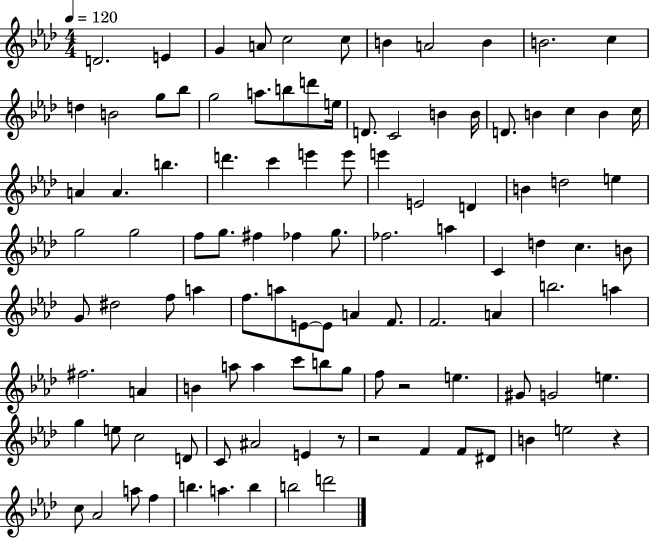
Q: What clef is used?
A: treble